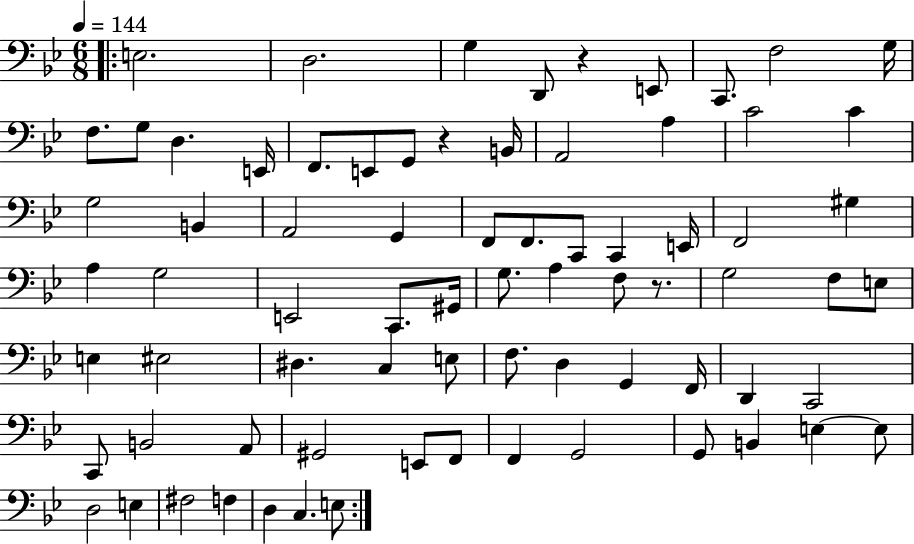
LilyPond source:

{
  \clef bass
  \numericTimeSignature
  \time 6/8
  \key bes \major
  \tempo 4 = 144
  \repeat volta 2 { \bar ".|:" e2. | d2. | g4 d,8 r4 e,8 | c,8. f2 g16 | \break f8. g8 d4. e,16 | f,8. e,8 g,8 r4 b,16 | a,2 a4 | c'2 c'4 | \break g2 b,4 | a,2 g,4 | f,8 f,8. c,8 c,4 e,16 | f,2 gis4 | \break a4 g2 | e,2 c,8. gis,16 | g8. a4 f8 r8. | g2 f8 e8 | \break e4 eis2 | dis4. c4 e8 | f8. d4 g,4 f,16 | d,4 c,2 | \break c,8 b,2 a,8 | gis,2 e,8 f,8 | f,4 g,2 | g,8 b,4 e4~ e8 | \break d2 e4 | fis2 f4 | d4 c4. e8 | }
}